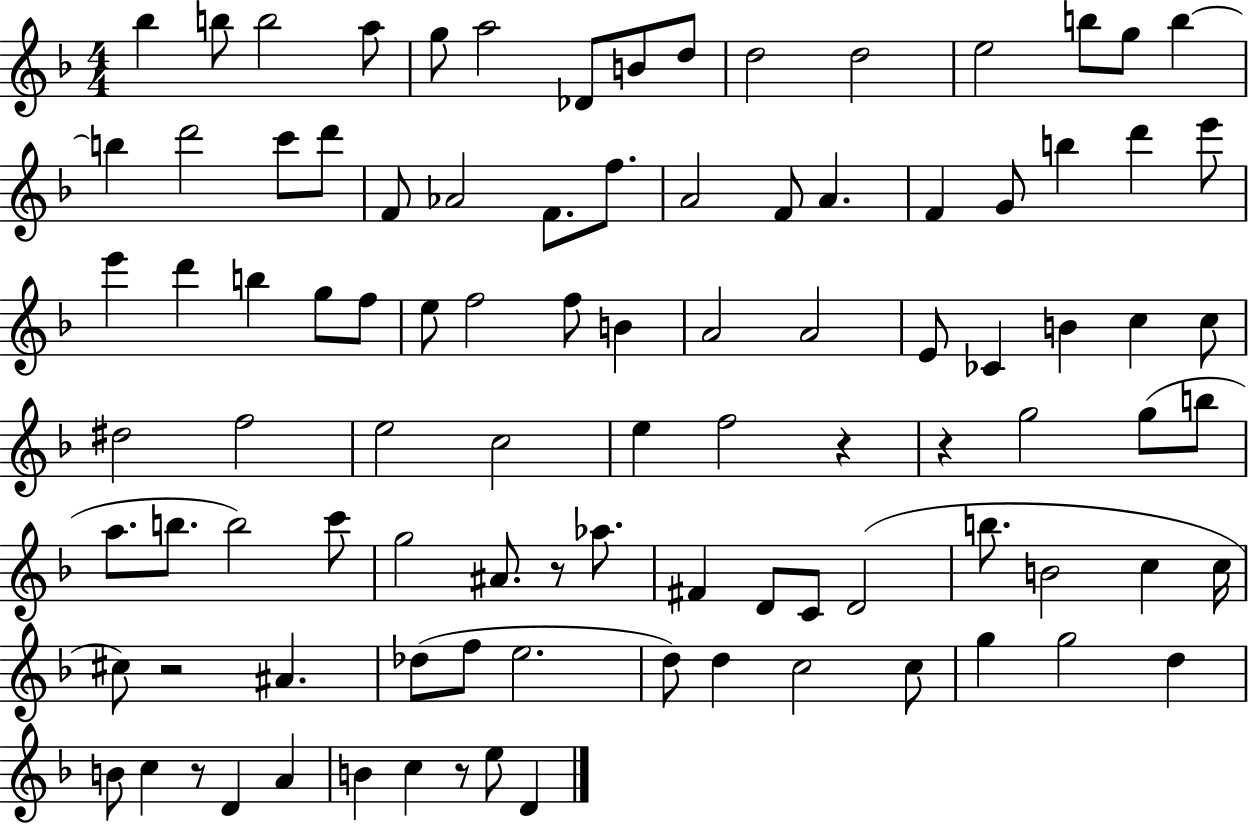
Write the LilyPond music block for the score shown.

{
  \clef treble
  \numericTimeSignature
  \time 4/4
  \key f \major
  bes''4 b''8 b''2 a''8 | g''8 a''2 des'8 b'8 d''8 | d''2 d''2 | e''2 b''8 g''8 b''4~ | \break b''4 d'''2 c'''8 d'''8 | f'8 aes'2 f'8. f''8. | a'2 f'8 a'4. | f'4 g'8 b''4 d'''4 e'''8 | \break e'''4 d'''4 b''4 g''8 f''8 | e''8 f''2 f''8 b'4 | a'2 a'2 | e'8 ces'4 b'4 c''4 c''8 | \break dis''2 f''2 | e''2 c''2 | e''4 f''2 r4 | r4 g''2 g''8( b''8 | \break a''8. b''8. b''2) c'''8 | g''2 ais'8. r8 aes''8. | fis'4 d'8 c'8 d'2( | b''8. b'2 c''4 c''16 | \break cis''8) r2 ais'4. | des''8( f''8 e''2. | d''8) d''4 c''2 c''8 | g''4 g''2 d''4 | \break b'8 c''4 r8 d'4 a'4 | b'4 c''4 r8 e''8 d'4 | \bar "|."
}